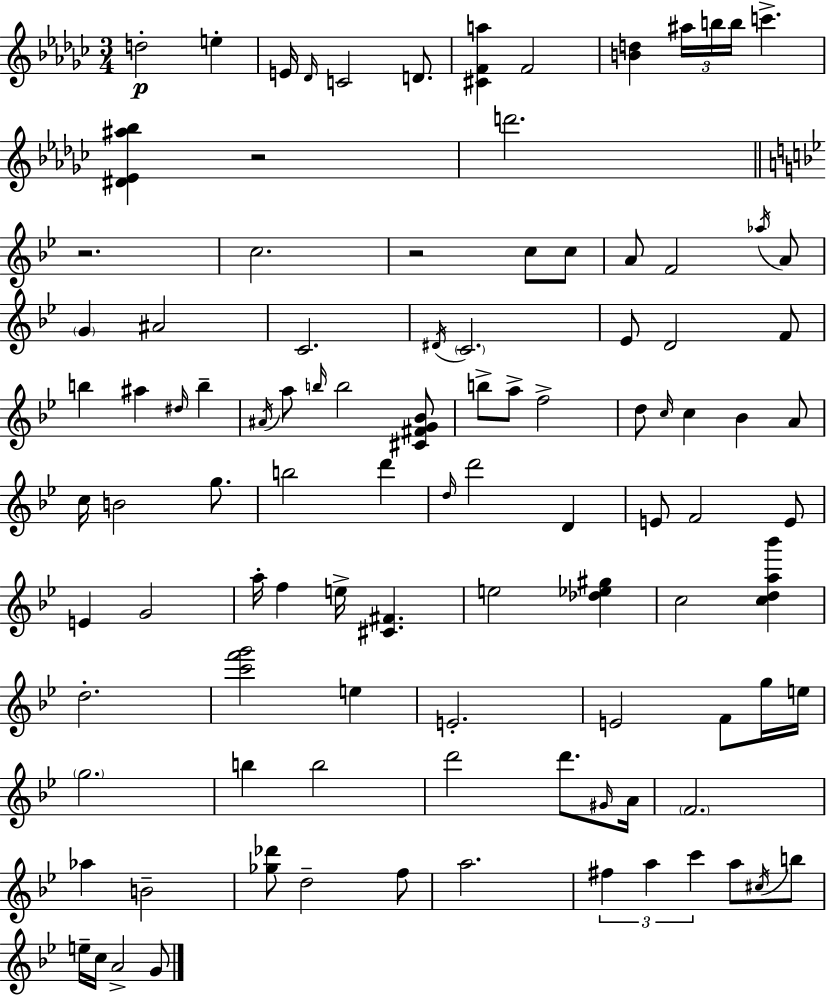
X:1
T:
M:3/4
L:1/8
K:Ebm
!p!.=d4 .=e2 | =E/2 {D/2} =C4 =D3/2 | [^CF=a]2 F4 | [=B=d]2 (3^a/2 =b/2 =b/2 !accent!=c'3 |
[^DE^ab]2 z4 | =d'6 ||
K:Bb
z6 | c6 | z4 c c | A F4 {/_a/2} =A |
G2 ^A4 | C6 | {/^D/2} C6 | E D4 F |
=b2 ^a2 {^d/2} !tenuto!=b2 | {/^A/2} =a {=b/2} =b4 [^C^FG_B] | !accent!=b !accent!a !accent!f4 | d {c/2} c2 B2 A |
c/2 =B4 g3/2 | =b4 d'2 | {d/2} d'4 D2 | =E F4 =E |
=E2 G4 | .a/2 f2 !accent!=e/2 [^C^F]3 | =e4 [_d_e^g]2 | c4 [cdab']2 |
.d6 | [c'f'g']4 =e2 | .=E6 | =E4 F g/2 =e/2 |
g6 | =b2 =b4 | d'4 d'3/2 {^G/2} A/2 | F6 |
_a2 !tenuto!=B4 | [_g_d'] !tenuto!=d4 f | a6 | (3^f2 a2 c'2 a {/^c/2} =b |
!tenuto!=e/2 c/2 !accent!A4 G |]